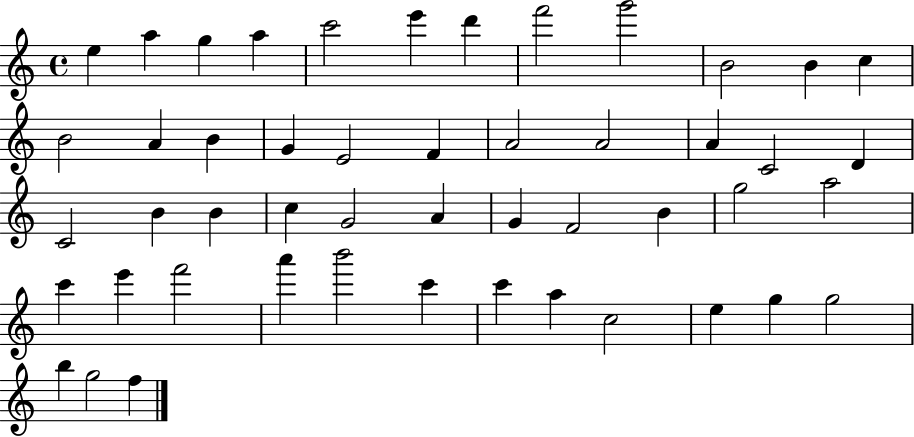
E5/q A5/q G5/q A5/q C6/h E6/q D6/q F6/h G6/h B4/h B4/q C5/q B4/h A4/q B4/q G4/q E4/h F4/q A4/h A4/h A4/q C4/h D4/q C4/h B4/q B4/q C5/q G4/h A4/q G4/q F4/h B4/q G5/h A5/h C6/q E6/q F6/h A6/q B6/h C6/q C6/q A5/q C5/h E5/q G5/q G5/h B5/q G5/h F5/q